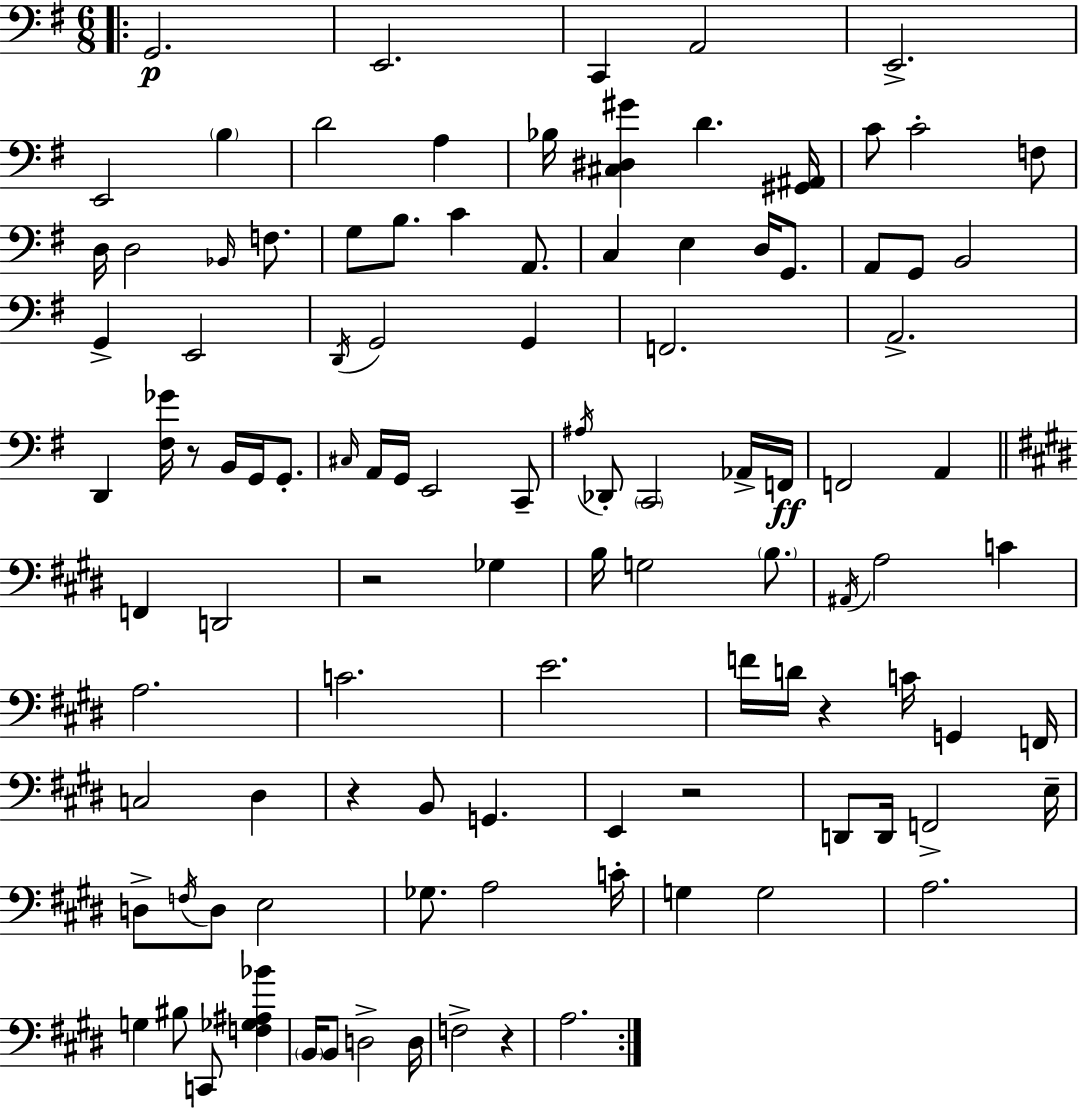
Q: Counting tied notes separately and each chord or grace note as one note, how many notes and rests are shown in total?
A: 107